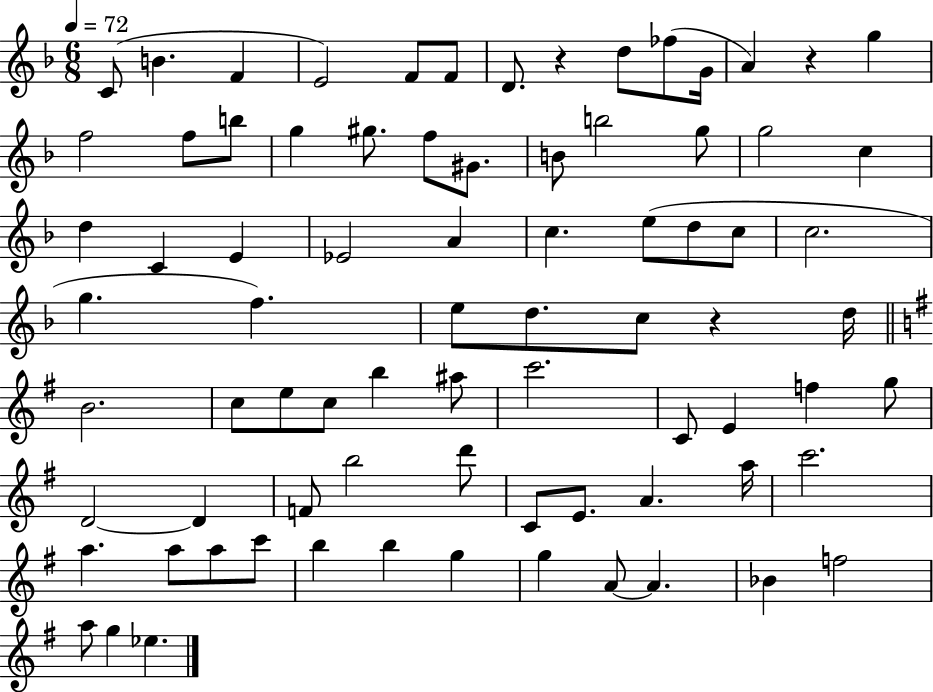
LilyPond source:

{
  \clef treble
  \numericTimeSignature
  \time 6/8
  \key f \major
  \tempo 4 = 72
  c'8( b'4. f'4 | e'2) f'8 f'8 | d'8. r4 d''8 fes''8( g'16 | a'4) r4 g''4 | \break f''2 f''8 b''8 | g''4 gis''8. f''8 gis'8. | b'8 b''2 g''8 | g''2 c''4 | \break d''4 c'4 e'4 | ees'2 a'4 | c''4. e''8( d''8 c''8 | c''2. | \break g''4. f''4.) | e''8 d''8. c''8 r4 d''16 | \bar "||" \break \key e \minor b'2. | c''8 e''8 c''8 b''4 ais''8 | c'''2. | c'8 e'4 f''4 g''8 | \break d'2~ d'4 | f'8 b''2 d'''8 | c'8 e'8. a'4. a''16 | c'''2. | \break a''4. a''8 a''8 c'''8 | b''4 b''4 g''4 | g''4 a'8~ a'4. | bes'4 f''2 | \break a''8 g''4 ees''4. | \bar "|."
}